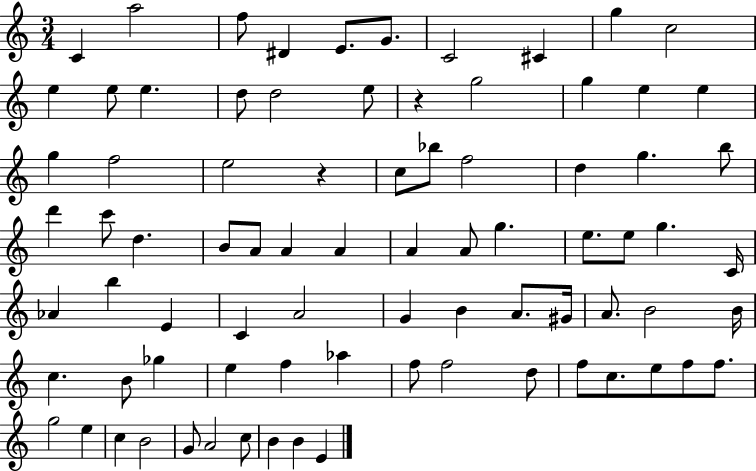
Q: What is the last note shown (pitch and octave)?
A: E4